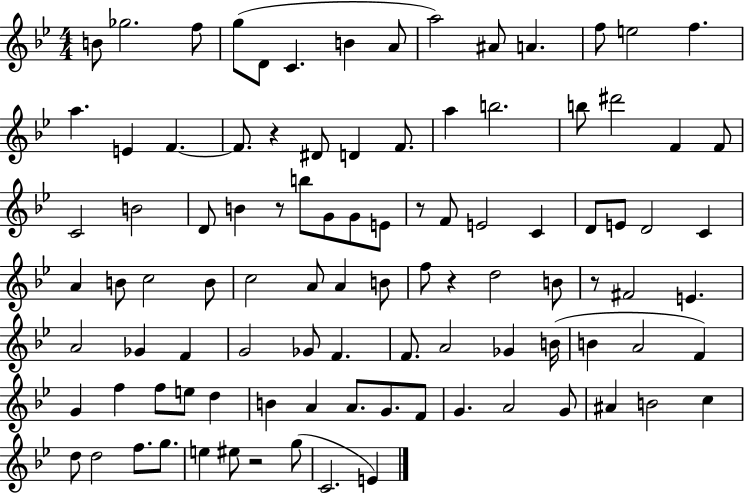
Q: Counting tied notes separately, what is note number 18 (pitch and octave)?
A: F4